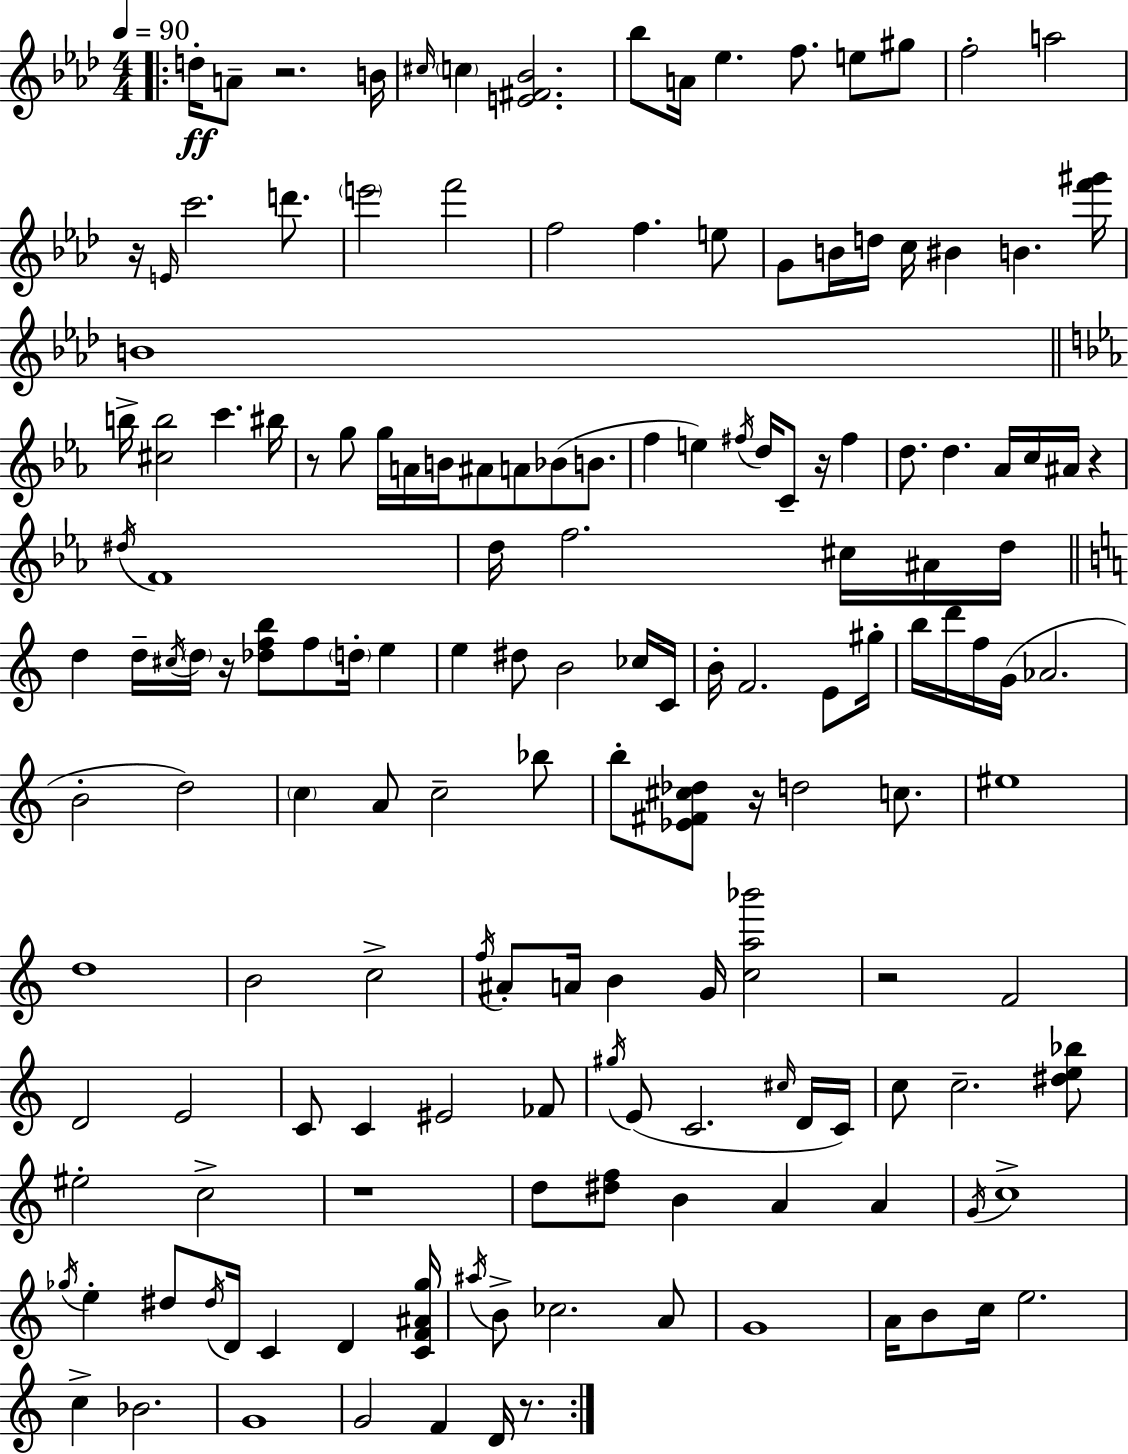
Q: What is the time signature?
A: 4/4